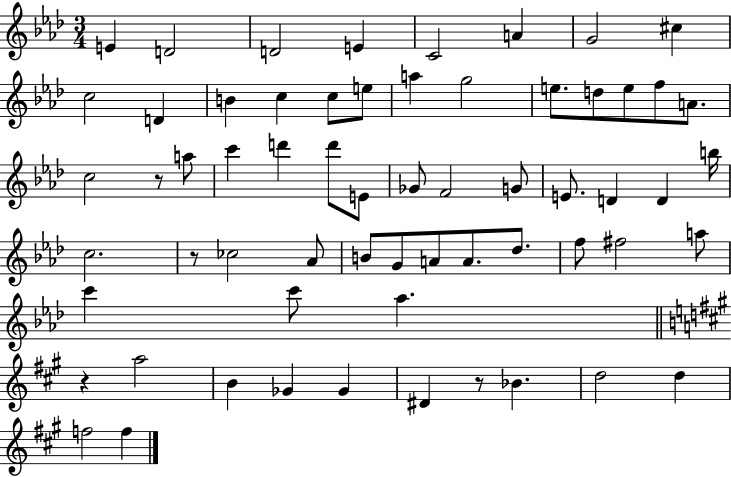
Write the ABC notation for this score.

X:1
T:
M:3/4
L:1/8
K:Ab
=E2 =D4 | =D4 =E2 | C4 =A2 | G4 ^c2 |
c4 =D2 | =B2 c2 c =e | =a2 g4 | =e3/2 =d =e f =A3/2 |
c4 z =a | c'2 =d'2 =d' =E | _G F4 =G | =E3/2 =D2 =D2 =b/2 |
c6 | z _c4 A | =B G =A =A3/2 d3/2 | f ^f4 =a |
c'2 c' a3 ||
K:A
z2 a4 | B2 _G2 _G2 | ^D2 z _B3 | d4 d2 |
=f4 =f2 |]